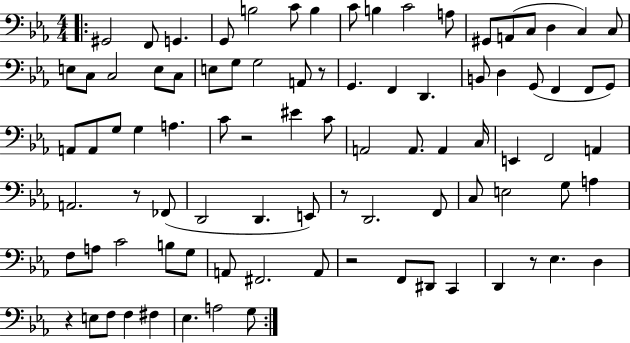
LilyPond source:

{
  \clef bass
  \numericTimeSignature
  \time 4/4
  \key ees \major
  \repeat volta 2 { \bar ".|:" gis,2 f,8 g,4. | g,8 b2 c'8 b4 | c'8 b4 c'2 a8 | gis,8 a,8( c8 d4 c4) c8 | \break e8 c8 c2 e8 c8 | e8 g8 g2 a,8 r8 | g,4. f,4 d,4. | b,8 d4 g,8( f,4 f,8 g,8) | \break a,8 a,8 g8 g4 a4. | c'8 r2 eis'4 c'8 | a,2 a,8. a,4 c16 | e,4 f,2 a,4 | \break a,2. r8 fes,8( | d,2 d,4. e,8) | r8 d,2. f,8 | c8 e2 g8 a4 | \break f8 a8 c'2 b8 g8 | a,8 fis,2. a,8 | r2 f,8 dis,8 c,4 | d,4 r8 ees4. d4 | \break r4 e8 f8 f4 fis4 | ees4. a2 g8 | }
}